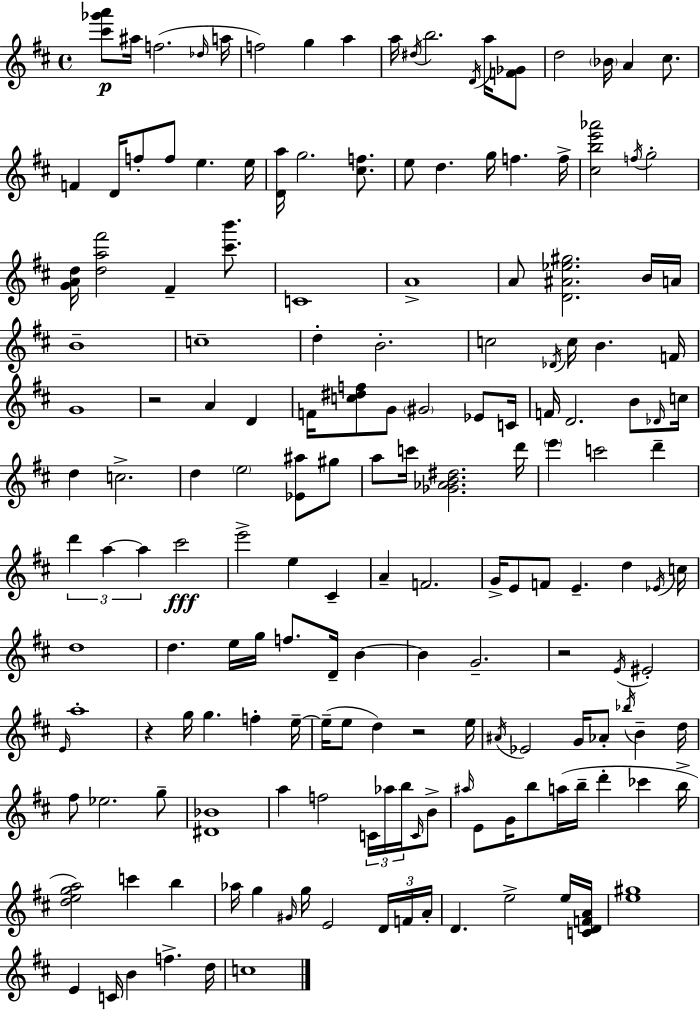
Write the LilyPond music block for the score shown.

{
  \clef treble
  \time 4/4
  \defaultTimeSignature
  \key d \major
  <cis''' ges''' a'''>8\p ais''16 f''2.( \grace { des''16 } a''16 | f''2) g''4 a''4 | a''16 \acciaccatura { dis''16 } b''2. \acciaccatura { d'16 } a''16 <f' ges'>8 | d''2 \parenthesize bes'16 a'4 cis''8. | \break f'4 d'16 f''8-. f''8 e''4. e''16 | <d' a''>16 g''2. <cis'' f''>8. | e''8 d''4. g''16 f''4. f''16-> | <cis'' b'' e''' aes'''>2 \acciaccatura { f''16 } g''2-. | \break <g' a' d''>16 <d'' a'' fis'''>2 fis'4-- <cis''' b'''>8. | c'1 | a'1-> | a'8 <d' ais' ees'' gis''>2. b'16 a'16 | \break b'1-- | c''1-- | d''4-. b'2.-. | c''2 \acciaccatura { des'16 } c''16 b'4. f'16 | \break g'1 | r2 a'4 d'4 | f'16 <c'' dis'' f''>8 g'8 \parenthesize gis'2 ees'8 c'16 | f'16 d'2. b'8 \grace { des'16 } c''16 | \break d''4 c''2.-> | d''4 \parenthesize e''2 <ees' ais''>8 gis''8 | a''8 c'''16 <ges' aes' b' dis''>2. d'''16 | \parenthesize e'''4 c'''2 d'''4-- | \break \tuplet 3/2 { d'''4 a''4~ a''4 } cis'''2\fff | e'''2-> e''4 cis'4-- | a'4-- f'2. | g'16-> e'8 f'8 e'4.-- d''4 \acciaccatura { ees'16 } c''16 | \break d''1 | d''4. e''16 g''16 f''8. d'16-- b'4~ | b'4 g'2.-- | r2 \acciaccatura { e'16 } eis'2-. | \break \grace { e'16 } a''1-. | r4 g''16 g''4. f''4-. e''16--~ | e''16--( e''8 d''4) r2 e''16 | \acciaccatura { ais'16 } ees'2 g'16 aes'8-. \acciaccatura { bes''16 } b'4-- d''16 | \break fis''8 ees''2. g''8-- | <dis' bes'>1 | a''4 f''2 \tuplet 3/2 { c'16 aes''16 b''16 } \grace { c'16 } b'8-> | \grace { ais''16 } e'8 g'16 b''8 a''16( b''16-- d'''4-. ces'''4 b''16-> | \break <d'' e'' g'' a''>2) c'''4 b''4 | aes''16 g''4 \grace { gis'16 } g''16 e'2 \tuplet 3/2 { d'16 f'16 a'16-. } | d'4. e''2-> e''16 <c' d' f' a'>16 | <e'' gis''>1 | \break e'4 c'16 b'4 f''4.-> d''16 | c''1 | \bar "|."
}